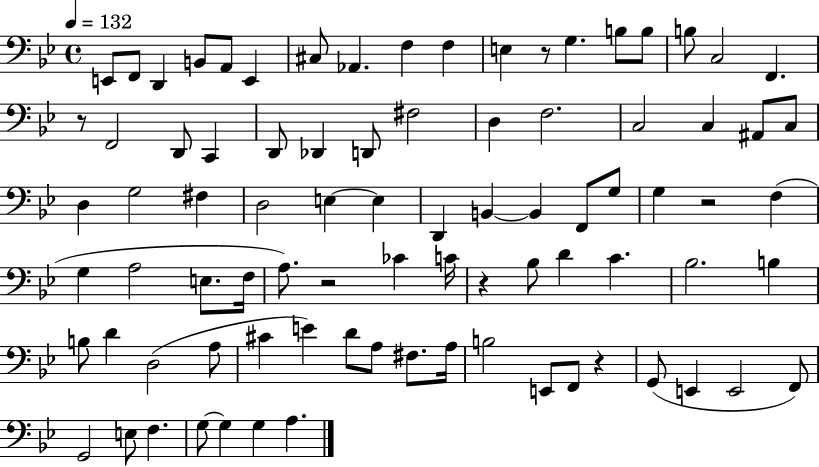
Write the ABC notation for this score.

X:1
T:
M:C
L:1/8
Q:1/4=132
K:Bb clef=bass
=E,, F,, D,,2 =B,, A,, =E,,2 | ^C, _A,,3 F,2 F,2 | =E,2 z G,3 =B, =B, | =B, C,4 F,,3 |
z F,,4 D,, C,,2 | D,, _D,,2 =D,, ^F,4 | D,2 F,6 | C,4 C,2 ^A,, C, |
D,2 G,4 ^F,2 | D,4 =E,2- =E,2 | D,,2 =B,,2- =B,,2 F,, G, | G,2 z4 (F,2 |
G,2 A,4 =E,3/2 F,/2 | A,3/2) z4 _C2 =C/2 | z2 B, D2 C3 | B,6 =B,2 |
=B, D2 (D,4 A, | ^C2 =E2) D A, ^F,3/2 A,/2 | =B,4 =E,, F,, z2 | (G,, =E,,2 =E,,4 F,,) |
G,,4 =E, F,3 | G,- G,2 G,2 A,3 |]